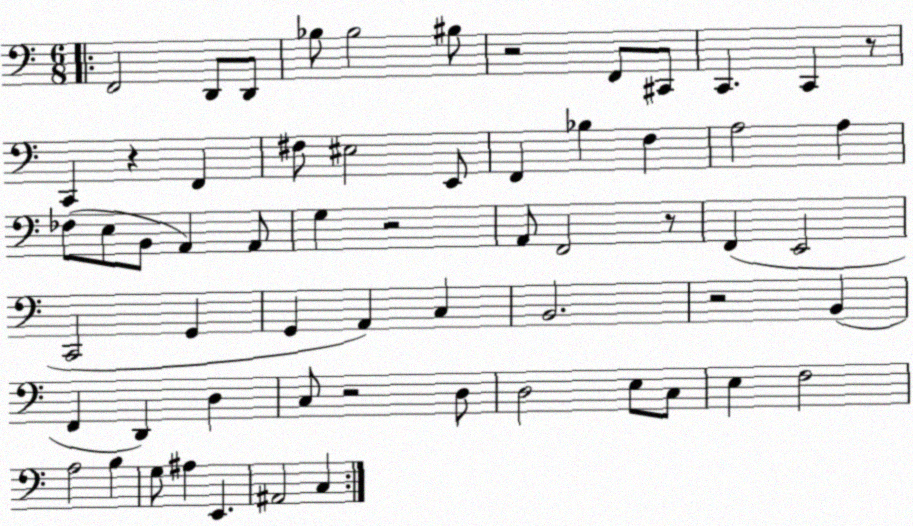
X:1
T:
M:6/8
L:1/8
K:C clef=bass
|: F,,4 D,, D,, | _B, _B,4 ^B, | z4 F,, ^C,, | C,,3 C,,2 z |
C,,2 z2 F,,2 | ^F, ^E,4 =E,, | F,,2 _B,2 F,2 | A,4 A,2 |
(_F, E, B,, A,,2) A,, | G,2 z4 | A,, F,,4 z | (F,,2 E,,4 |
C,,4 G,,2 | G,,2 A,,2) C,2 | B,,6 | z4 (B,,2 |
F,,2 D,,2) D,2 | C, z4 D, | D,4 E, C, | E,2 F,4 |
A,4 B,2 | G, ^A,2 E,,3 | ^A,,4 C,2 :|